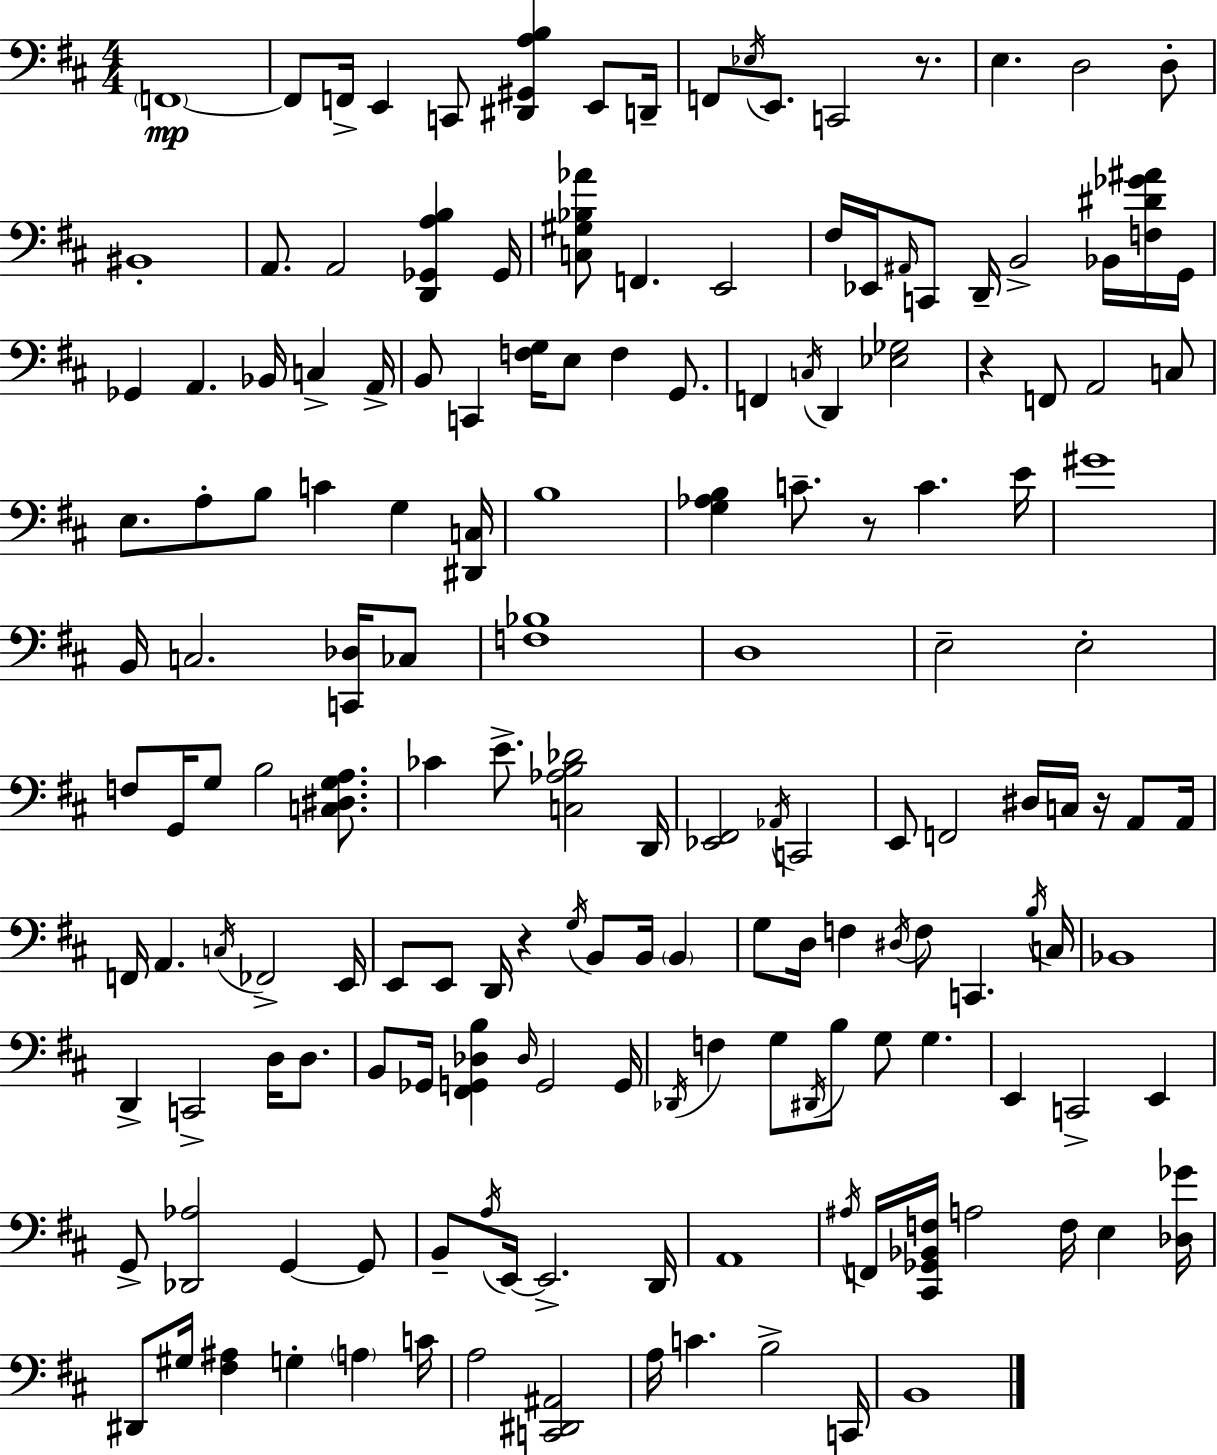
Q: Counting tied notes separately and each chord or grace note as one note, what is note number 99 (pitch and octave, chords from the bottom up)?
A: B2